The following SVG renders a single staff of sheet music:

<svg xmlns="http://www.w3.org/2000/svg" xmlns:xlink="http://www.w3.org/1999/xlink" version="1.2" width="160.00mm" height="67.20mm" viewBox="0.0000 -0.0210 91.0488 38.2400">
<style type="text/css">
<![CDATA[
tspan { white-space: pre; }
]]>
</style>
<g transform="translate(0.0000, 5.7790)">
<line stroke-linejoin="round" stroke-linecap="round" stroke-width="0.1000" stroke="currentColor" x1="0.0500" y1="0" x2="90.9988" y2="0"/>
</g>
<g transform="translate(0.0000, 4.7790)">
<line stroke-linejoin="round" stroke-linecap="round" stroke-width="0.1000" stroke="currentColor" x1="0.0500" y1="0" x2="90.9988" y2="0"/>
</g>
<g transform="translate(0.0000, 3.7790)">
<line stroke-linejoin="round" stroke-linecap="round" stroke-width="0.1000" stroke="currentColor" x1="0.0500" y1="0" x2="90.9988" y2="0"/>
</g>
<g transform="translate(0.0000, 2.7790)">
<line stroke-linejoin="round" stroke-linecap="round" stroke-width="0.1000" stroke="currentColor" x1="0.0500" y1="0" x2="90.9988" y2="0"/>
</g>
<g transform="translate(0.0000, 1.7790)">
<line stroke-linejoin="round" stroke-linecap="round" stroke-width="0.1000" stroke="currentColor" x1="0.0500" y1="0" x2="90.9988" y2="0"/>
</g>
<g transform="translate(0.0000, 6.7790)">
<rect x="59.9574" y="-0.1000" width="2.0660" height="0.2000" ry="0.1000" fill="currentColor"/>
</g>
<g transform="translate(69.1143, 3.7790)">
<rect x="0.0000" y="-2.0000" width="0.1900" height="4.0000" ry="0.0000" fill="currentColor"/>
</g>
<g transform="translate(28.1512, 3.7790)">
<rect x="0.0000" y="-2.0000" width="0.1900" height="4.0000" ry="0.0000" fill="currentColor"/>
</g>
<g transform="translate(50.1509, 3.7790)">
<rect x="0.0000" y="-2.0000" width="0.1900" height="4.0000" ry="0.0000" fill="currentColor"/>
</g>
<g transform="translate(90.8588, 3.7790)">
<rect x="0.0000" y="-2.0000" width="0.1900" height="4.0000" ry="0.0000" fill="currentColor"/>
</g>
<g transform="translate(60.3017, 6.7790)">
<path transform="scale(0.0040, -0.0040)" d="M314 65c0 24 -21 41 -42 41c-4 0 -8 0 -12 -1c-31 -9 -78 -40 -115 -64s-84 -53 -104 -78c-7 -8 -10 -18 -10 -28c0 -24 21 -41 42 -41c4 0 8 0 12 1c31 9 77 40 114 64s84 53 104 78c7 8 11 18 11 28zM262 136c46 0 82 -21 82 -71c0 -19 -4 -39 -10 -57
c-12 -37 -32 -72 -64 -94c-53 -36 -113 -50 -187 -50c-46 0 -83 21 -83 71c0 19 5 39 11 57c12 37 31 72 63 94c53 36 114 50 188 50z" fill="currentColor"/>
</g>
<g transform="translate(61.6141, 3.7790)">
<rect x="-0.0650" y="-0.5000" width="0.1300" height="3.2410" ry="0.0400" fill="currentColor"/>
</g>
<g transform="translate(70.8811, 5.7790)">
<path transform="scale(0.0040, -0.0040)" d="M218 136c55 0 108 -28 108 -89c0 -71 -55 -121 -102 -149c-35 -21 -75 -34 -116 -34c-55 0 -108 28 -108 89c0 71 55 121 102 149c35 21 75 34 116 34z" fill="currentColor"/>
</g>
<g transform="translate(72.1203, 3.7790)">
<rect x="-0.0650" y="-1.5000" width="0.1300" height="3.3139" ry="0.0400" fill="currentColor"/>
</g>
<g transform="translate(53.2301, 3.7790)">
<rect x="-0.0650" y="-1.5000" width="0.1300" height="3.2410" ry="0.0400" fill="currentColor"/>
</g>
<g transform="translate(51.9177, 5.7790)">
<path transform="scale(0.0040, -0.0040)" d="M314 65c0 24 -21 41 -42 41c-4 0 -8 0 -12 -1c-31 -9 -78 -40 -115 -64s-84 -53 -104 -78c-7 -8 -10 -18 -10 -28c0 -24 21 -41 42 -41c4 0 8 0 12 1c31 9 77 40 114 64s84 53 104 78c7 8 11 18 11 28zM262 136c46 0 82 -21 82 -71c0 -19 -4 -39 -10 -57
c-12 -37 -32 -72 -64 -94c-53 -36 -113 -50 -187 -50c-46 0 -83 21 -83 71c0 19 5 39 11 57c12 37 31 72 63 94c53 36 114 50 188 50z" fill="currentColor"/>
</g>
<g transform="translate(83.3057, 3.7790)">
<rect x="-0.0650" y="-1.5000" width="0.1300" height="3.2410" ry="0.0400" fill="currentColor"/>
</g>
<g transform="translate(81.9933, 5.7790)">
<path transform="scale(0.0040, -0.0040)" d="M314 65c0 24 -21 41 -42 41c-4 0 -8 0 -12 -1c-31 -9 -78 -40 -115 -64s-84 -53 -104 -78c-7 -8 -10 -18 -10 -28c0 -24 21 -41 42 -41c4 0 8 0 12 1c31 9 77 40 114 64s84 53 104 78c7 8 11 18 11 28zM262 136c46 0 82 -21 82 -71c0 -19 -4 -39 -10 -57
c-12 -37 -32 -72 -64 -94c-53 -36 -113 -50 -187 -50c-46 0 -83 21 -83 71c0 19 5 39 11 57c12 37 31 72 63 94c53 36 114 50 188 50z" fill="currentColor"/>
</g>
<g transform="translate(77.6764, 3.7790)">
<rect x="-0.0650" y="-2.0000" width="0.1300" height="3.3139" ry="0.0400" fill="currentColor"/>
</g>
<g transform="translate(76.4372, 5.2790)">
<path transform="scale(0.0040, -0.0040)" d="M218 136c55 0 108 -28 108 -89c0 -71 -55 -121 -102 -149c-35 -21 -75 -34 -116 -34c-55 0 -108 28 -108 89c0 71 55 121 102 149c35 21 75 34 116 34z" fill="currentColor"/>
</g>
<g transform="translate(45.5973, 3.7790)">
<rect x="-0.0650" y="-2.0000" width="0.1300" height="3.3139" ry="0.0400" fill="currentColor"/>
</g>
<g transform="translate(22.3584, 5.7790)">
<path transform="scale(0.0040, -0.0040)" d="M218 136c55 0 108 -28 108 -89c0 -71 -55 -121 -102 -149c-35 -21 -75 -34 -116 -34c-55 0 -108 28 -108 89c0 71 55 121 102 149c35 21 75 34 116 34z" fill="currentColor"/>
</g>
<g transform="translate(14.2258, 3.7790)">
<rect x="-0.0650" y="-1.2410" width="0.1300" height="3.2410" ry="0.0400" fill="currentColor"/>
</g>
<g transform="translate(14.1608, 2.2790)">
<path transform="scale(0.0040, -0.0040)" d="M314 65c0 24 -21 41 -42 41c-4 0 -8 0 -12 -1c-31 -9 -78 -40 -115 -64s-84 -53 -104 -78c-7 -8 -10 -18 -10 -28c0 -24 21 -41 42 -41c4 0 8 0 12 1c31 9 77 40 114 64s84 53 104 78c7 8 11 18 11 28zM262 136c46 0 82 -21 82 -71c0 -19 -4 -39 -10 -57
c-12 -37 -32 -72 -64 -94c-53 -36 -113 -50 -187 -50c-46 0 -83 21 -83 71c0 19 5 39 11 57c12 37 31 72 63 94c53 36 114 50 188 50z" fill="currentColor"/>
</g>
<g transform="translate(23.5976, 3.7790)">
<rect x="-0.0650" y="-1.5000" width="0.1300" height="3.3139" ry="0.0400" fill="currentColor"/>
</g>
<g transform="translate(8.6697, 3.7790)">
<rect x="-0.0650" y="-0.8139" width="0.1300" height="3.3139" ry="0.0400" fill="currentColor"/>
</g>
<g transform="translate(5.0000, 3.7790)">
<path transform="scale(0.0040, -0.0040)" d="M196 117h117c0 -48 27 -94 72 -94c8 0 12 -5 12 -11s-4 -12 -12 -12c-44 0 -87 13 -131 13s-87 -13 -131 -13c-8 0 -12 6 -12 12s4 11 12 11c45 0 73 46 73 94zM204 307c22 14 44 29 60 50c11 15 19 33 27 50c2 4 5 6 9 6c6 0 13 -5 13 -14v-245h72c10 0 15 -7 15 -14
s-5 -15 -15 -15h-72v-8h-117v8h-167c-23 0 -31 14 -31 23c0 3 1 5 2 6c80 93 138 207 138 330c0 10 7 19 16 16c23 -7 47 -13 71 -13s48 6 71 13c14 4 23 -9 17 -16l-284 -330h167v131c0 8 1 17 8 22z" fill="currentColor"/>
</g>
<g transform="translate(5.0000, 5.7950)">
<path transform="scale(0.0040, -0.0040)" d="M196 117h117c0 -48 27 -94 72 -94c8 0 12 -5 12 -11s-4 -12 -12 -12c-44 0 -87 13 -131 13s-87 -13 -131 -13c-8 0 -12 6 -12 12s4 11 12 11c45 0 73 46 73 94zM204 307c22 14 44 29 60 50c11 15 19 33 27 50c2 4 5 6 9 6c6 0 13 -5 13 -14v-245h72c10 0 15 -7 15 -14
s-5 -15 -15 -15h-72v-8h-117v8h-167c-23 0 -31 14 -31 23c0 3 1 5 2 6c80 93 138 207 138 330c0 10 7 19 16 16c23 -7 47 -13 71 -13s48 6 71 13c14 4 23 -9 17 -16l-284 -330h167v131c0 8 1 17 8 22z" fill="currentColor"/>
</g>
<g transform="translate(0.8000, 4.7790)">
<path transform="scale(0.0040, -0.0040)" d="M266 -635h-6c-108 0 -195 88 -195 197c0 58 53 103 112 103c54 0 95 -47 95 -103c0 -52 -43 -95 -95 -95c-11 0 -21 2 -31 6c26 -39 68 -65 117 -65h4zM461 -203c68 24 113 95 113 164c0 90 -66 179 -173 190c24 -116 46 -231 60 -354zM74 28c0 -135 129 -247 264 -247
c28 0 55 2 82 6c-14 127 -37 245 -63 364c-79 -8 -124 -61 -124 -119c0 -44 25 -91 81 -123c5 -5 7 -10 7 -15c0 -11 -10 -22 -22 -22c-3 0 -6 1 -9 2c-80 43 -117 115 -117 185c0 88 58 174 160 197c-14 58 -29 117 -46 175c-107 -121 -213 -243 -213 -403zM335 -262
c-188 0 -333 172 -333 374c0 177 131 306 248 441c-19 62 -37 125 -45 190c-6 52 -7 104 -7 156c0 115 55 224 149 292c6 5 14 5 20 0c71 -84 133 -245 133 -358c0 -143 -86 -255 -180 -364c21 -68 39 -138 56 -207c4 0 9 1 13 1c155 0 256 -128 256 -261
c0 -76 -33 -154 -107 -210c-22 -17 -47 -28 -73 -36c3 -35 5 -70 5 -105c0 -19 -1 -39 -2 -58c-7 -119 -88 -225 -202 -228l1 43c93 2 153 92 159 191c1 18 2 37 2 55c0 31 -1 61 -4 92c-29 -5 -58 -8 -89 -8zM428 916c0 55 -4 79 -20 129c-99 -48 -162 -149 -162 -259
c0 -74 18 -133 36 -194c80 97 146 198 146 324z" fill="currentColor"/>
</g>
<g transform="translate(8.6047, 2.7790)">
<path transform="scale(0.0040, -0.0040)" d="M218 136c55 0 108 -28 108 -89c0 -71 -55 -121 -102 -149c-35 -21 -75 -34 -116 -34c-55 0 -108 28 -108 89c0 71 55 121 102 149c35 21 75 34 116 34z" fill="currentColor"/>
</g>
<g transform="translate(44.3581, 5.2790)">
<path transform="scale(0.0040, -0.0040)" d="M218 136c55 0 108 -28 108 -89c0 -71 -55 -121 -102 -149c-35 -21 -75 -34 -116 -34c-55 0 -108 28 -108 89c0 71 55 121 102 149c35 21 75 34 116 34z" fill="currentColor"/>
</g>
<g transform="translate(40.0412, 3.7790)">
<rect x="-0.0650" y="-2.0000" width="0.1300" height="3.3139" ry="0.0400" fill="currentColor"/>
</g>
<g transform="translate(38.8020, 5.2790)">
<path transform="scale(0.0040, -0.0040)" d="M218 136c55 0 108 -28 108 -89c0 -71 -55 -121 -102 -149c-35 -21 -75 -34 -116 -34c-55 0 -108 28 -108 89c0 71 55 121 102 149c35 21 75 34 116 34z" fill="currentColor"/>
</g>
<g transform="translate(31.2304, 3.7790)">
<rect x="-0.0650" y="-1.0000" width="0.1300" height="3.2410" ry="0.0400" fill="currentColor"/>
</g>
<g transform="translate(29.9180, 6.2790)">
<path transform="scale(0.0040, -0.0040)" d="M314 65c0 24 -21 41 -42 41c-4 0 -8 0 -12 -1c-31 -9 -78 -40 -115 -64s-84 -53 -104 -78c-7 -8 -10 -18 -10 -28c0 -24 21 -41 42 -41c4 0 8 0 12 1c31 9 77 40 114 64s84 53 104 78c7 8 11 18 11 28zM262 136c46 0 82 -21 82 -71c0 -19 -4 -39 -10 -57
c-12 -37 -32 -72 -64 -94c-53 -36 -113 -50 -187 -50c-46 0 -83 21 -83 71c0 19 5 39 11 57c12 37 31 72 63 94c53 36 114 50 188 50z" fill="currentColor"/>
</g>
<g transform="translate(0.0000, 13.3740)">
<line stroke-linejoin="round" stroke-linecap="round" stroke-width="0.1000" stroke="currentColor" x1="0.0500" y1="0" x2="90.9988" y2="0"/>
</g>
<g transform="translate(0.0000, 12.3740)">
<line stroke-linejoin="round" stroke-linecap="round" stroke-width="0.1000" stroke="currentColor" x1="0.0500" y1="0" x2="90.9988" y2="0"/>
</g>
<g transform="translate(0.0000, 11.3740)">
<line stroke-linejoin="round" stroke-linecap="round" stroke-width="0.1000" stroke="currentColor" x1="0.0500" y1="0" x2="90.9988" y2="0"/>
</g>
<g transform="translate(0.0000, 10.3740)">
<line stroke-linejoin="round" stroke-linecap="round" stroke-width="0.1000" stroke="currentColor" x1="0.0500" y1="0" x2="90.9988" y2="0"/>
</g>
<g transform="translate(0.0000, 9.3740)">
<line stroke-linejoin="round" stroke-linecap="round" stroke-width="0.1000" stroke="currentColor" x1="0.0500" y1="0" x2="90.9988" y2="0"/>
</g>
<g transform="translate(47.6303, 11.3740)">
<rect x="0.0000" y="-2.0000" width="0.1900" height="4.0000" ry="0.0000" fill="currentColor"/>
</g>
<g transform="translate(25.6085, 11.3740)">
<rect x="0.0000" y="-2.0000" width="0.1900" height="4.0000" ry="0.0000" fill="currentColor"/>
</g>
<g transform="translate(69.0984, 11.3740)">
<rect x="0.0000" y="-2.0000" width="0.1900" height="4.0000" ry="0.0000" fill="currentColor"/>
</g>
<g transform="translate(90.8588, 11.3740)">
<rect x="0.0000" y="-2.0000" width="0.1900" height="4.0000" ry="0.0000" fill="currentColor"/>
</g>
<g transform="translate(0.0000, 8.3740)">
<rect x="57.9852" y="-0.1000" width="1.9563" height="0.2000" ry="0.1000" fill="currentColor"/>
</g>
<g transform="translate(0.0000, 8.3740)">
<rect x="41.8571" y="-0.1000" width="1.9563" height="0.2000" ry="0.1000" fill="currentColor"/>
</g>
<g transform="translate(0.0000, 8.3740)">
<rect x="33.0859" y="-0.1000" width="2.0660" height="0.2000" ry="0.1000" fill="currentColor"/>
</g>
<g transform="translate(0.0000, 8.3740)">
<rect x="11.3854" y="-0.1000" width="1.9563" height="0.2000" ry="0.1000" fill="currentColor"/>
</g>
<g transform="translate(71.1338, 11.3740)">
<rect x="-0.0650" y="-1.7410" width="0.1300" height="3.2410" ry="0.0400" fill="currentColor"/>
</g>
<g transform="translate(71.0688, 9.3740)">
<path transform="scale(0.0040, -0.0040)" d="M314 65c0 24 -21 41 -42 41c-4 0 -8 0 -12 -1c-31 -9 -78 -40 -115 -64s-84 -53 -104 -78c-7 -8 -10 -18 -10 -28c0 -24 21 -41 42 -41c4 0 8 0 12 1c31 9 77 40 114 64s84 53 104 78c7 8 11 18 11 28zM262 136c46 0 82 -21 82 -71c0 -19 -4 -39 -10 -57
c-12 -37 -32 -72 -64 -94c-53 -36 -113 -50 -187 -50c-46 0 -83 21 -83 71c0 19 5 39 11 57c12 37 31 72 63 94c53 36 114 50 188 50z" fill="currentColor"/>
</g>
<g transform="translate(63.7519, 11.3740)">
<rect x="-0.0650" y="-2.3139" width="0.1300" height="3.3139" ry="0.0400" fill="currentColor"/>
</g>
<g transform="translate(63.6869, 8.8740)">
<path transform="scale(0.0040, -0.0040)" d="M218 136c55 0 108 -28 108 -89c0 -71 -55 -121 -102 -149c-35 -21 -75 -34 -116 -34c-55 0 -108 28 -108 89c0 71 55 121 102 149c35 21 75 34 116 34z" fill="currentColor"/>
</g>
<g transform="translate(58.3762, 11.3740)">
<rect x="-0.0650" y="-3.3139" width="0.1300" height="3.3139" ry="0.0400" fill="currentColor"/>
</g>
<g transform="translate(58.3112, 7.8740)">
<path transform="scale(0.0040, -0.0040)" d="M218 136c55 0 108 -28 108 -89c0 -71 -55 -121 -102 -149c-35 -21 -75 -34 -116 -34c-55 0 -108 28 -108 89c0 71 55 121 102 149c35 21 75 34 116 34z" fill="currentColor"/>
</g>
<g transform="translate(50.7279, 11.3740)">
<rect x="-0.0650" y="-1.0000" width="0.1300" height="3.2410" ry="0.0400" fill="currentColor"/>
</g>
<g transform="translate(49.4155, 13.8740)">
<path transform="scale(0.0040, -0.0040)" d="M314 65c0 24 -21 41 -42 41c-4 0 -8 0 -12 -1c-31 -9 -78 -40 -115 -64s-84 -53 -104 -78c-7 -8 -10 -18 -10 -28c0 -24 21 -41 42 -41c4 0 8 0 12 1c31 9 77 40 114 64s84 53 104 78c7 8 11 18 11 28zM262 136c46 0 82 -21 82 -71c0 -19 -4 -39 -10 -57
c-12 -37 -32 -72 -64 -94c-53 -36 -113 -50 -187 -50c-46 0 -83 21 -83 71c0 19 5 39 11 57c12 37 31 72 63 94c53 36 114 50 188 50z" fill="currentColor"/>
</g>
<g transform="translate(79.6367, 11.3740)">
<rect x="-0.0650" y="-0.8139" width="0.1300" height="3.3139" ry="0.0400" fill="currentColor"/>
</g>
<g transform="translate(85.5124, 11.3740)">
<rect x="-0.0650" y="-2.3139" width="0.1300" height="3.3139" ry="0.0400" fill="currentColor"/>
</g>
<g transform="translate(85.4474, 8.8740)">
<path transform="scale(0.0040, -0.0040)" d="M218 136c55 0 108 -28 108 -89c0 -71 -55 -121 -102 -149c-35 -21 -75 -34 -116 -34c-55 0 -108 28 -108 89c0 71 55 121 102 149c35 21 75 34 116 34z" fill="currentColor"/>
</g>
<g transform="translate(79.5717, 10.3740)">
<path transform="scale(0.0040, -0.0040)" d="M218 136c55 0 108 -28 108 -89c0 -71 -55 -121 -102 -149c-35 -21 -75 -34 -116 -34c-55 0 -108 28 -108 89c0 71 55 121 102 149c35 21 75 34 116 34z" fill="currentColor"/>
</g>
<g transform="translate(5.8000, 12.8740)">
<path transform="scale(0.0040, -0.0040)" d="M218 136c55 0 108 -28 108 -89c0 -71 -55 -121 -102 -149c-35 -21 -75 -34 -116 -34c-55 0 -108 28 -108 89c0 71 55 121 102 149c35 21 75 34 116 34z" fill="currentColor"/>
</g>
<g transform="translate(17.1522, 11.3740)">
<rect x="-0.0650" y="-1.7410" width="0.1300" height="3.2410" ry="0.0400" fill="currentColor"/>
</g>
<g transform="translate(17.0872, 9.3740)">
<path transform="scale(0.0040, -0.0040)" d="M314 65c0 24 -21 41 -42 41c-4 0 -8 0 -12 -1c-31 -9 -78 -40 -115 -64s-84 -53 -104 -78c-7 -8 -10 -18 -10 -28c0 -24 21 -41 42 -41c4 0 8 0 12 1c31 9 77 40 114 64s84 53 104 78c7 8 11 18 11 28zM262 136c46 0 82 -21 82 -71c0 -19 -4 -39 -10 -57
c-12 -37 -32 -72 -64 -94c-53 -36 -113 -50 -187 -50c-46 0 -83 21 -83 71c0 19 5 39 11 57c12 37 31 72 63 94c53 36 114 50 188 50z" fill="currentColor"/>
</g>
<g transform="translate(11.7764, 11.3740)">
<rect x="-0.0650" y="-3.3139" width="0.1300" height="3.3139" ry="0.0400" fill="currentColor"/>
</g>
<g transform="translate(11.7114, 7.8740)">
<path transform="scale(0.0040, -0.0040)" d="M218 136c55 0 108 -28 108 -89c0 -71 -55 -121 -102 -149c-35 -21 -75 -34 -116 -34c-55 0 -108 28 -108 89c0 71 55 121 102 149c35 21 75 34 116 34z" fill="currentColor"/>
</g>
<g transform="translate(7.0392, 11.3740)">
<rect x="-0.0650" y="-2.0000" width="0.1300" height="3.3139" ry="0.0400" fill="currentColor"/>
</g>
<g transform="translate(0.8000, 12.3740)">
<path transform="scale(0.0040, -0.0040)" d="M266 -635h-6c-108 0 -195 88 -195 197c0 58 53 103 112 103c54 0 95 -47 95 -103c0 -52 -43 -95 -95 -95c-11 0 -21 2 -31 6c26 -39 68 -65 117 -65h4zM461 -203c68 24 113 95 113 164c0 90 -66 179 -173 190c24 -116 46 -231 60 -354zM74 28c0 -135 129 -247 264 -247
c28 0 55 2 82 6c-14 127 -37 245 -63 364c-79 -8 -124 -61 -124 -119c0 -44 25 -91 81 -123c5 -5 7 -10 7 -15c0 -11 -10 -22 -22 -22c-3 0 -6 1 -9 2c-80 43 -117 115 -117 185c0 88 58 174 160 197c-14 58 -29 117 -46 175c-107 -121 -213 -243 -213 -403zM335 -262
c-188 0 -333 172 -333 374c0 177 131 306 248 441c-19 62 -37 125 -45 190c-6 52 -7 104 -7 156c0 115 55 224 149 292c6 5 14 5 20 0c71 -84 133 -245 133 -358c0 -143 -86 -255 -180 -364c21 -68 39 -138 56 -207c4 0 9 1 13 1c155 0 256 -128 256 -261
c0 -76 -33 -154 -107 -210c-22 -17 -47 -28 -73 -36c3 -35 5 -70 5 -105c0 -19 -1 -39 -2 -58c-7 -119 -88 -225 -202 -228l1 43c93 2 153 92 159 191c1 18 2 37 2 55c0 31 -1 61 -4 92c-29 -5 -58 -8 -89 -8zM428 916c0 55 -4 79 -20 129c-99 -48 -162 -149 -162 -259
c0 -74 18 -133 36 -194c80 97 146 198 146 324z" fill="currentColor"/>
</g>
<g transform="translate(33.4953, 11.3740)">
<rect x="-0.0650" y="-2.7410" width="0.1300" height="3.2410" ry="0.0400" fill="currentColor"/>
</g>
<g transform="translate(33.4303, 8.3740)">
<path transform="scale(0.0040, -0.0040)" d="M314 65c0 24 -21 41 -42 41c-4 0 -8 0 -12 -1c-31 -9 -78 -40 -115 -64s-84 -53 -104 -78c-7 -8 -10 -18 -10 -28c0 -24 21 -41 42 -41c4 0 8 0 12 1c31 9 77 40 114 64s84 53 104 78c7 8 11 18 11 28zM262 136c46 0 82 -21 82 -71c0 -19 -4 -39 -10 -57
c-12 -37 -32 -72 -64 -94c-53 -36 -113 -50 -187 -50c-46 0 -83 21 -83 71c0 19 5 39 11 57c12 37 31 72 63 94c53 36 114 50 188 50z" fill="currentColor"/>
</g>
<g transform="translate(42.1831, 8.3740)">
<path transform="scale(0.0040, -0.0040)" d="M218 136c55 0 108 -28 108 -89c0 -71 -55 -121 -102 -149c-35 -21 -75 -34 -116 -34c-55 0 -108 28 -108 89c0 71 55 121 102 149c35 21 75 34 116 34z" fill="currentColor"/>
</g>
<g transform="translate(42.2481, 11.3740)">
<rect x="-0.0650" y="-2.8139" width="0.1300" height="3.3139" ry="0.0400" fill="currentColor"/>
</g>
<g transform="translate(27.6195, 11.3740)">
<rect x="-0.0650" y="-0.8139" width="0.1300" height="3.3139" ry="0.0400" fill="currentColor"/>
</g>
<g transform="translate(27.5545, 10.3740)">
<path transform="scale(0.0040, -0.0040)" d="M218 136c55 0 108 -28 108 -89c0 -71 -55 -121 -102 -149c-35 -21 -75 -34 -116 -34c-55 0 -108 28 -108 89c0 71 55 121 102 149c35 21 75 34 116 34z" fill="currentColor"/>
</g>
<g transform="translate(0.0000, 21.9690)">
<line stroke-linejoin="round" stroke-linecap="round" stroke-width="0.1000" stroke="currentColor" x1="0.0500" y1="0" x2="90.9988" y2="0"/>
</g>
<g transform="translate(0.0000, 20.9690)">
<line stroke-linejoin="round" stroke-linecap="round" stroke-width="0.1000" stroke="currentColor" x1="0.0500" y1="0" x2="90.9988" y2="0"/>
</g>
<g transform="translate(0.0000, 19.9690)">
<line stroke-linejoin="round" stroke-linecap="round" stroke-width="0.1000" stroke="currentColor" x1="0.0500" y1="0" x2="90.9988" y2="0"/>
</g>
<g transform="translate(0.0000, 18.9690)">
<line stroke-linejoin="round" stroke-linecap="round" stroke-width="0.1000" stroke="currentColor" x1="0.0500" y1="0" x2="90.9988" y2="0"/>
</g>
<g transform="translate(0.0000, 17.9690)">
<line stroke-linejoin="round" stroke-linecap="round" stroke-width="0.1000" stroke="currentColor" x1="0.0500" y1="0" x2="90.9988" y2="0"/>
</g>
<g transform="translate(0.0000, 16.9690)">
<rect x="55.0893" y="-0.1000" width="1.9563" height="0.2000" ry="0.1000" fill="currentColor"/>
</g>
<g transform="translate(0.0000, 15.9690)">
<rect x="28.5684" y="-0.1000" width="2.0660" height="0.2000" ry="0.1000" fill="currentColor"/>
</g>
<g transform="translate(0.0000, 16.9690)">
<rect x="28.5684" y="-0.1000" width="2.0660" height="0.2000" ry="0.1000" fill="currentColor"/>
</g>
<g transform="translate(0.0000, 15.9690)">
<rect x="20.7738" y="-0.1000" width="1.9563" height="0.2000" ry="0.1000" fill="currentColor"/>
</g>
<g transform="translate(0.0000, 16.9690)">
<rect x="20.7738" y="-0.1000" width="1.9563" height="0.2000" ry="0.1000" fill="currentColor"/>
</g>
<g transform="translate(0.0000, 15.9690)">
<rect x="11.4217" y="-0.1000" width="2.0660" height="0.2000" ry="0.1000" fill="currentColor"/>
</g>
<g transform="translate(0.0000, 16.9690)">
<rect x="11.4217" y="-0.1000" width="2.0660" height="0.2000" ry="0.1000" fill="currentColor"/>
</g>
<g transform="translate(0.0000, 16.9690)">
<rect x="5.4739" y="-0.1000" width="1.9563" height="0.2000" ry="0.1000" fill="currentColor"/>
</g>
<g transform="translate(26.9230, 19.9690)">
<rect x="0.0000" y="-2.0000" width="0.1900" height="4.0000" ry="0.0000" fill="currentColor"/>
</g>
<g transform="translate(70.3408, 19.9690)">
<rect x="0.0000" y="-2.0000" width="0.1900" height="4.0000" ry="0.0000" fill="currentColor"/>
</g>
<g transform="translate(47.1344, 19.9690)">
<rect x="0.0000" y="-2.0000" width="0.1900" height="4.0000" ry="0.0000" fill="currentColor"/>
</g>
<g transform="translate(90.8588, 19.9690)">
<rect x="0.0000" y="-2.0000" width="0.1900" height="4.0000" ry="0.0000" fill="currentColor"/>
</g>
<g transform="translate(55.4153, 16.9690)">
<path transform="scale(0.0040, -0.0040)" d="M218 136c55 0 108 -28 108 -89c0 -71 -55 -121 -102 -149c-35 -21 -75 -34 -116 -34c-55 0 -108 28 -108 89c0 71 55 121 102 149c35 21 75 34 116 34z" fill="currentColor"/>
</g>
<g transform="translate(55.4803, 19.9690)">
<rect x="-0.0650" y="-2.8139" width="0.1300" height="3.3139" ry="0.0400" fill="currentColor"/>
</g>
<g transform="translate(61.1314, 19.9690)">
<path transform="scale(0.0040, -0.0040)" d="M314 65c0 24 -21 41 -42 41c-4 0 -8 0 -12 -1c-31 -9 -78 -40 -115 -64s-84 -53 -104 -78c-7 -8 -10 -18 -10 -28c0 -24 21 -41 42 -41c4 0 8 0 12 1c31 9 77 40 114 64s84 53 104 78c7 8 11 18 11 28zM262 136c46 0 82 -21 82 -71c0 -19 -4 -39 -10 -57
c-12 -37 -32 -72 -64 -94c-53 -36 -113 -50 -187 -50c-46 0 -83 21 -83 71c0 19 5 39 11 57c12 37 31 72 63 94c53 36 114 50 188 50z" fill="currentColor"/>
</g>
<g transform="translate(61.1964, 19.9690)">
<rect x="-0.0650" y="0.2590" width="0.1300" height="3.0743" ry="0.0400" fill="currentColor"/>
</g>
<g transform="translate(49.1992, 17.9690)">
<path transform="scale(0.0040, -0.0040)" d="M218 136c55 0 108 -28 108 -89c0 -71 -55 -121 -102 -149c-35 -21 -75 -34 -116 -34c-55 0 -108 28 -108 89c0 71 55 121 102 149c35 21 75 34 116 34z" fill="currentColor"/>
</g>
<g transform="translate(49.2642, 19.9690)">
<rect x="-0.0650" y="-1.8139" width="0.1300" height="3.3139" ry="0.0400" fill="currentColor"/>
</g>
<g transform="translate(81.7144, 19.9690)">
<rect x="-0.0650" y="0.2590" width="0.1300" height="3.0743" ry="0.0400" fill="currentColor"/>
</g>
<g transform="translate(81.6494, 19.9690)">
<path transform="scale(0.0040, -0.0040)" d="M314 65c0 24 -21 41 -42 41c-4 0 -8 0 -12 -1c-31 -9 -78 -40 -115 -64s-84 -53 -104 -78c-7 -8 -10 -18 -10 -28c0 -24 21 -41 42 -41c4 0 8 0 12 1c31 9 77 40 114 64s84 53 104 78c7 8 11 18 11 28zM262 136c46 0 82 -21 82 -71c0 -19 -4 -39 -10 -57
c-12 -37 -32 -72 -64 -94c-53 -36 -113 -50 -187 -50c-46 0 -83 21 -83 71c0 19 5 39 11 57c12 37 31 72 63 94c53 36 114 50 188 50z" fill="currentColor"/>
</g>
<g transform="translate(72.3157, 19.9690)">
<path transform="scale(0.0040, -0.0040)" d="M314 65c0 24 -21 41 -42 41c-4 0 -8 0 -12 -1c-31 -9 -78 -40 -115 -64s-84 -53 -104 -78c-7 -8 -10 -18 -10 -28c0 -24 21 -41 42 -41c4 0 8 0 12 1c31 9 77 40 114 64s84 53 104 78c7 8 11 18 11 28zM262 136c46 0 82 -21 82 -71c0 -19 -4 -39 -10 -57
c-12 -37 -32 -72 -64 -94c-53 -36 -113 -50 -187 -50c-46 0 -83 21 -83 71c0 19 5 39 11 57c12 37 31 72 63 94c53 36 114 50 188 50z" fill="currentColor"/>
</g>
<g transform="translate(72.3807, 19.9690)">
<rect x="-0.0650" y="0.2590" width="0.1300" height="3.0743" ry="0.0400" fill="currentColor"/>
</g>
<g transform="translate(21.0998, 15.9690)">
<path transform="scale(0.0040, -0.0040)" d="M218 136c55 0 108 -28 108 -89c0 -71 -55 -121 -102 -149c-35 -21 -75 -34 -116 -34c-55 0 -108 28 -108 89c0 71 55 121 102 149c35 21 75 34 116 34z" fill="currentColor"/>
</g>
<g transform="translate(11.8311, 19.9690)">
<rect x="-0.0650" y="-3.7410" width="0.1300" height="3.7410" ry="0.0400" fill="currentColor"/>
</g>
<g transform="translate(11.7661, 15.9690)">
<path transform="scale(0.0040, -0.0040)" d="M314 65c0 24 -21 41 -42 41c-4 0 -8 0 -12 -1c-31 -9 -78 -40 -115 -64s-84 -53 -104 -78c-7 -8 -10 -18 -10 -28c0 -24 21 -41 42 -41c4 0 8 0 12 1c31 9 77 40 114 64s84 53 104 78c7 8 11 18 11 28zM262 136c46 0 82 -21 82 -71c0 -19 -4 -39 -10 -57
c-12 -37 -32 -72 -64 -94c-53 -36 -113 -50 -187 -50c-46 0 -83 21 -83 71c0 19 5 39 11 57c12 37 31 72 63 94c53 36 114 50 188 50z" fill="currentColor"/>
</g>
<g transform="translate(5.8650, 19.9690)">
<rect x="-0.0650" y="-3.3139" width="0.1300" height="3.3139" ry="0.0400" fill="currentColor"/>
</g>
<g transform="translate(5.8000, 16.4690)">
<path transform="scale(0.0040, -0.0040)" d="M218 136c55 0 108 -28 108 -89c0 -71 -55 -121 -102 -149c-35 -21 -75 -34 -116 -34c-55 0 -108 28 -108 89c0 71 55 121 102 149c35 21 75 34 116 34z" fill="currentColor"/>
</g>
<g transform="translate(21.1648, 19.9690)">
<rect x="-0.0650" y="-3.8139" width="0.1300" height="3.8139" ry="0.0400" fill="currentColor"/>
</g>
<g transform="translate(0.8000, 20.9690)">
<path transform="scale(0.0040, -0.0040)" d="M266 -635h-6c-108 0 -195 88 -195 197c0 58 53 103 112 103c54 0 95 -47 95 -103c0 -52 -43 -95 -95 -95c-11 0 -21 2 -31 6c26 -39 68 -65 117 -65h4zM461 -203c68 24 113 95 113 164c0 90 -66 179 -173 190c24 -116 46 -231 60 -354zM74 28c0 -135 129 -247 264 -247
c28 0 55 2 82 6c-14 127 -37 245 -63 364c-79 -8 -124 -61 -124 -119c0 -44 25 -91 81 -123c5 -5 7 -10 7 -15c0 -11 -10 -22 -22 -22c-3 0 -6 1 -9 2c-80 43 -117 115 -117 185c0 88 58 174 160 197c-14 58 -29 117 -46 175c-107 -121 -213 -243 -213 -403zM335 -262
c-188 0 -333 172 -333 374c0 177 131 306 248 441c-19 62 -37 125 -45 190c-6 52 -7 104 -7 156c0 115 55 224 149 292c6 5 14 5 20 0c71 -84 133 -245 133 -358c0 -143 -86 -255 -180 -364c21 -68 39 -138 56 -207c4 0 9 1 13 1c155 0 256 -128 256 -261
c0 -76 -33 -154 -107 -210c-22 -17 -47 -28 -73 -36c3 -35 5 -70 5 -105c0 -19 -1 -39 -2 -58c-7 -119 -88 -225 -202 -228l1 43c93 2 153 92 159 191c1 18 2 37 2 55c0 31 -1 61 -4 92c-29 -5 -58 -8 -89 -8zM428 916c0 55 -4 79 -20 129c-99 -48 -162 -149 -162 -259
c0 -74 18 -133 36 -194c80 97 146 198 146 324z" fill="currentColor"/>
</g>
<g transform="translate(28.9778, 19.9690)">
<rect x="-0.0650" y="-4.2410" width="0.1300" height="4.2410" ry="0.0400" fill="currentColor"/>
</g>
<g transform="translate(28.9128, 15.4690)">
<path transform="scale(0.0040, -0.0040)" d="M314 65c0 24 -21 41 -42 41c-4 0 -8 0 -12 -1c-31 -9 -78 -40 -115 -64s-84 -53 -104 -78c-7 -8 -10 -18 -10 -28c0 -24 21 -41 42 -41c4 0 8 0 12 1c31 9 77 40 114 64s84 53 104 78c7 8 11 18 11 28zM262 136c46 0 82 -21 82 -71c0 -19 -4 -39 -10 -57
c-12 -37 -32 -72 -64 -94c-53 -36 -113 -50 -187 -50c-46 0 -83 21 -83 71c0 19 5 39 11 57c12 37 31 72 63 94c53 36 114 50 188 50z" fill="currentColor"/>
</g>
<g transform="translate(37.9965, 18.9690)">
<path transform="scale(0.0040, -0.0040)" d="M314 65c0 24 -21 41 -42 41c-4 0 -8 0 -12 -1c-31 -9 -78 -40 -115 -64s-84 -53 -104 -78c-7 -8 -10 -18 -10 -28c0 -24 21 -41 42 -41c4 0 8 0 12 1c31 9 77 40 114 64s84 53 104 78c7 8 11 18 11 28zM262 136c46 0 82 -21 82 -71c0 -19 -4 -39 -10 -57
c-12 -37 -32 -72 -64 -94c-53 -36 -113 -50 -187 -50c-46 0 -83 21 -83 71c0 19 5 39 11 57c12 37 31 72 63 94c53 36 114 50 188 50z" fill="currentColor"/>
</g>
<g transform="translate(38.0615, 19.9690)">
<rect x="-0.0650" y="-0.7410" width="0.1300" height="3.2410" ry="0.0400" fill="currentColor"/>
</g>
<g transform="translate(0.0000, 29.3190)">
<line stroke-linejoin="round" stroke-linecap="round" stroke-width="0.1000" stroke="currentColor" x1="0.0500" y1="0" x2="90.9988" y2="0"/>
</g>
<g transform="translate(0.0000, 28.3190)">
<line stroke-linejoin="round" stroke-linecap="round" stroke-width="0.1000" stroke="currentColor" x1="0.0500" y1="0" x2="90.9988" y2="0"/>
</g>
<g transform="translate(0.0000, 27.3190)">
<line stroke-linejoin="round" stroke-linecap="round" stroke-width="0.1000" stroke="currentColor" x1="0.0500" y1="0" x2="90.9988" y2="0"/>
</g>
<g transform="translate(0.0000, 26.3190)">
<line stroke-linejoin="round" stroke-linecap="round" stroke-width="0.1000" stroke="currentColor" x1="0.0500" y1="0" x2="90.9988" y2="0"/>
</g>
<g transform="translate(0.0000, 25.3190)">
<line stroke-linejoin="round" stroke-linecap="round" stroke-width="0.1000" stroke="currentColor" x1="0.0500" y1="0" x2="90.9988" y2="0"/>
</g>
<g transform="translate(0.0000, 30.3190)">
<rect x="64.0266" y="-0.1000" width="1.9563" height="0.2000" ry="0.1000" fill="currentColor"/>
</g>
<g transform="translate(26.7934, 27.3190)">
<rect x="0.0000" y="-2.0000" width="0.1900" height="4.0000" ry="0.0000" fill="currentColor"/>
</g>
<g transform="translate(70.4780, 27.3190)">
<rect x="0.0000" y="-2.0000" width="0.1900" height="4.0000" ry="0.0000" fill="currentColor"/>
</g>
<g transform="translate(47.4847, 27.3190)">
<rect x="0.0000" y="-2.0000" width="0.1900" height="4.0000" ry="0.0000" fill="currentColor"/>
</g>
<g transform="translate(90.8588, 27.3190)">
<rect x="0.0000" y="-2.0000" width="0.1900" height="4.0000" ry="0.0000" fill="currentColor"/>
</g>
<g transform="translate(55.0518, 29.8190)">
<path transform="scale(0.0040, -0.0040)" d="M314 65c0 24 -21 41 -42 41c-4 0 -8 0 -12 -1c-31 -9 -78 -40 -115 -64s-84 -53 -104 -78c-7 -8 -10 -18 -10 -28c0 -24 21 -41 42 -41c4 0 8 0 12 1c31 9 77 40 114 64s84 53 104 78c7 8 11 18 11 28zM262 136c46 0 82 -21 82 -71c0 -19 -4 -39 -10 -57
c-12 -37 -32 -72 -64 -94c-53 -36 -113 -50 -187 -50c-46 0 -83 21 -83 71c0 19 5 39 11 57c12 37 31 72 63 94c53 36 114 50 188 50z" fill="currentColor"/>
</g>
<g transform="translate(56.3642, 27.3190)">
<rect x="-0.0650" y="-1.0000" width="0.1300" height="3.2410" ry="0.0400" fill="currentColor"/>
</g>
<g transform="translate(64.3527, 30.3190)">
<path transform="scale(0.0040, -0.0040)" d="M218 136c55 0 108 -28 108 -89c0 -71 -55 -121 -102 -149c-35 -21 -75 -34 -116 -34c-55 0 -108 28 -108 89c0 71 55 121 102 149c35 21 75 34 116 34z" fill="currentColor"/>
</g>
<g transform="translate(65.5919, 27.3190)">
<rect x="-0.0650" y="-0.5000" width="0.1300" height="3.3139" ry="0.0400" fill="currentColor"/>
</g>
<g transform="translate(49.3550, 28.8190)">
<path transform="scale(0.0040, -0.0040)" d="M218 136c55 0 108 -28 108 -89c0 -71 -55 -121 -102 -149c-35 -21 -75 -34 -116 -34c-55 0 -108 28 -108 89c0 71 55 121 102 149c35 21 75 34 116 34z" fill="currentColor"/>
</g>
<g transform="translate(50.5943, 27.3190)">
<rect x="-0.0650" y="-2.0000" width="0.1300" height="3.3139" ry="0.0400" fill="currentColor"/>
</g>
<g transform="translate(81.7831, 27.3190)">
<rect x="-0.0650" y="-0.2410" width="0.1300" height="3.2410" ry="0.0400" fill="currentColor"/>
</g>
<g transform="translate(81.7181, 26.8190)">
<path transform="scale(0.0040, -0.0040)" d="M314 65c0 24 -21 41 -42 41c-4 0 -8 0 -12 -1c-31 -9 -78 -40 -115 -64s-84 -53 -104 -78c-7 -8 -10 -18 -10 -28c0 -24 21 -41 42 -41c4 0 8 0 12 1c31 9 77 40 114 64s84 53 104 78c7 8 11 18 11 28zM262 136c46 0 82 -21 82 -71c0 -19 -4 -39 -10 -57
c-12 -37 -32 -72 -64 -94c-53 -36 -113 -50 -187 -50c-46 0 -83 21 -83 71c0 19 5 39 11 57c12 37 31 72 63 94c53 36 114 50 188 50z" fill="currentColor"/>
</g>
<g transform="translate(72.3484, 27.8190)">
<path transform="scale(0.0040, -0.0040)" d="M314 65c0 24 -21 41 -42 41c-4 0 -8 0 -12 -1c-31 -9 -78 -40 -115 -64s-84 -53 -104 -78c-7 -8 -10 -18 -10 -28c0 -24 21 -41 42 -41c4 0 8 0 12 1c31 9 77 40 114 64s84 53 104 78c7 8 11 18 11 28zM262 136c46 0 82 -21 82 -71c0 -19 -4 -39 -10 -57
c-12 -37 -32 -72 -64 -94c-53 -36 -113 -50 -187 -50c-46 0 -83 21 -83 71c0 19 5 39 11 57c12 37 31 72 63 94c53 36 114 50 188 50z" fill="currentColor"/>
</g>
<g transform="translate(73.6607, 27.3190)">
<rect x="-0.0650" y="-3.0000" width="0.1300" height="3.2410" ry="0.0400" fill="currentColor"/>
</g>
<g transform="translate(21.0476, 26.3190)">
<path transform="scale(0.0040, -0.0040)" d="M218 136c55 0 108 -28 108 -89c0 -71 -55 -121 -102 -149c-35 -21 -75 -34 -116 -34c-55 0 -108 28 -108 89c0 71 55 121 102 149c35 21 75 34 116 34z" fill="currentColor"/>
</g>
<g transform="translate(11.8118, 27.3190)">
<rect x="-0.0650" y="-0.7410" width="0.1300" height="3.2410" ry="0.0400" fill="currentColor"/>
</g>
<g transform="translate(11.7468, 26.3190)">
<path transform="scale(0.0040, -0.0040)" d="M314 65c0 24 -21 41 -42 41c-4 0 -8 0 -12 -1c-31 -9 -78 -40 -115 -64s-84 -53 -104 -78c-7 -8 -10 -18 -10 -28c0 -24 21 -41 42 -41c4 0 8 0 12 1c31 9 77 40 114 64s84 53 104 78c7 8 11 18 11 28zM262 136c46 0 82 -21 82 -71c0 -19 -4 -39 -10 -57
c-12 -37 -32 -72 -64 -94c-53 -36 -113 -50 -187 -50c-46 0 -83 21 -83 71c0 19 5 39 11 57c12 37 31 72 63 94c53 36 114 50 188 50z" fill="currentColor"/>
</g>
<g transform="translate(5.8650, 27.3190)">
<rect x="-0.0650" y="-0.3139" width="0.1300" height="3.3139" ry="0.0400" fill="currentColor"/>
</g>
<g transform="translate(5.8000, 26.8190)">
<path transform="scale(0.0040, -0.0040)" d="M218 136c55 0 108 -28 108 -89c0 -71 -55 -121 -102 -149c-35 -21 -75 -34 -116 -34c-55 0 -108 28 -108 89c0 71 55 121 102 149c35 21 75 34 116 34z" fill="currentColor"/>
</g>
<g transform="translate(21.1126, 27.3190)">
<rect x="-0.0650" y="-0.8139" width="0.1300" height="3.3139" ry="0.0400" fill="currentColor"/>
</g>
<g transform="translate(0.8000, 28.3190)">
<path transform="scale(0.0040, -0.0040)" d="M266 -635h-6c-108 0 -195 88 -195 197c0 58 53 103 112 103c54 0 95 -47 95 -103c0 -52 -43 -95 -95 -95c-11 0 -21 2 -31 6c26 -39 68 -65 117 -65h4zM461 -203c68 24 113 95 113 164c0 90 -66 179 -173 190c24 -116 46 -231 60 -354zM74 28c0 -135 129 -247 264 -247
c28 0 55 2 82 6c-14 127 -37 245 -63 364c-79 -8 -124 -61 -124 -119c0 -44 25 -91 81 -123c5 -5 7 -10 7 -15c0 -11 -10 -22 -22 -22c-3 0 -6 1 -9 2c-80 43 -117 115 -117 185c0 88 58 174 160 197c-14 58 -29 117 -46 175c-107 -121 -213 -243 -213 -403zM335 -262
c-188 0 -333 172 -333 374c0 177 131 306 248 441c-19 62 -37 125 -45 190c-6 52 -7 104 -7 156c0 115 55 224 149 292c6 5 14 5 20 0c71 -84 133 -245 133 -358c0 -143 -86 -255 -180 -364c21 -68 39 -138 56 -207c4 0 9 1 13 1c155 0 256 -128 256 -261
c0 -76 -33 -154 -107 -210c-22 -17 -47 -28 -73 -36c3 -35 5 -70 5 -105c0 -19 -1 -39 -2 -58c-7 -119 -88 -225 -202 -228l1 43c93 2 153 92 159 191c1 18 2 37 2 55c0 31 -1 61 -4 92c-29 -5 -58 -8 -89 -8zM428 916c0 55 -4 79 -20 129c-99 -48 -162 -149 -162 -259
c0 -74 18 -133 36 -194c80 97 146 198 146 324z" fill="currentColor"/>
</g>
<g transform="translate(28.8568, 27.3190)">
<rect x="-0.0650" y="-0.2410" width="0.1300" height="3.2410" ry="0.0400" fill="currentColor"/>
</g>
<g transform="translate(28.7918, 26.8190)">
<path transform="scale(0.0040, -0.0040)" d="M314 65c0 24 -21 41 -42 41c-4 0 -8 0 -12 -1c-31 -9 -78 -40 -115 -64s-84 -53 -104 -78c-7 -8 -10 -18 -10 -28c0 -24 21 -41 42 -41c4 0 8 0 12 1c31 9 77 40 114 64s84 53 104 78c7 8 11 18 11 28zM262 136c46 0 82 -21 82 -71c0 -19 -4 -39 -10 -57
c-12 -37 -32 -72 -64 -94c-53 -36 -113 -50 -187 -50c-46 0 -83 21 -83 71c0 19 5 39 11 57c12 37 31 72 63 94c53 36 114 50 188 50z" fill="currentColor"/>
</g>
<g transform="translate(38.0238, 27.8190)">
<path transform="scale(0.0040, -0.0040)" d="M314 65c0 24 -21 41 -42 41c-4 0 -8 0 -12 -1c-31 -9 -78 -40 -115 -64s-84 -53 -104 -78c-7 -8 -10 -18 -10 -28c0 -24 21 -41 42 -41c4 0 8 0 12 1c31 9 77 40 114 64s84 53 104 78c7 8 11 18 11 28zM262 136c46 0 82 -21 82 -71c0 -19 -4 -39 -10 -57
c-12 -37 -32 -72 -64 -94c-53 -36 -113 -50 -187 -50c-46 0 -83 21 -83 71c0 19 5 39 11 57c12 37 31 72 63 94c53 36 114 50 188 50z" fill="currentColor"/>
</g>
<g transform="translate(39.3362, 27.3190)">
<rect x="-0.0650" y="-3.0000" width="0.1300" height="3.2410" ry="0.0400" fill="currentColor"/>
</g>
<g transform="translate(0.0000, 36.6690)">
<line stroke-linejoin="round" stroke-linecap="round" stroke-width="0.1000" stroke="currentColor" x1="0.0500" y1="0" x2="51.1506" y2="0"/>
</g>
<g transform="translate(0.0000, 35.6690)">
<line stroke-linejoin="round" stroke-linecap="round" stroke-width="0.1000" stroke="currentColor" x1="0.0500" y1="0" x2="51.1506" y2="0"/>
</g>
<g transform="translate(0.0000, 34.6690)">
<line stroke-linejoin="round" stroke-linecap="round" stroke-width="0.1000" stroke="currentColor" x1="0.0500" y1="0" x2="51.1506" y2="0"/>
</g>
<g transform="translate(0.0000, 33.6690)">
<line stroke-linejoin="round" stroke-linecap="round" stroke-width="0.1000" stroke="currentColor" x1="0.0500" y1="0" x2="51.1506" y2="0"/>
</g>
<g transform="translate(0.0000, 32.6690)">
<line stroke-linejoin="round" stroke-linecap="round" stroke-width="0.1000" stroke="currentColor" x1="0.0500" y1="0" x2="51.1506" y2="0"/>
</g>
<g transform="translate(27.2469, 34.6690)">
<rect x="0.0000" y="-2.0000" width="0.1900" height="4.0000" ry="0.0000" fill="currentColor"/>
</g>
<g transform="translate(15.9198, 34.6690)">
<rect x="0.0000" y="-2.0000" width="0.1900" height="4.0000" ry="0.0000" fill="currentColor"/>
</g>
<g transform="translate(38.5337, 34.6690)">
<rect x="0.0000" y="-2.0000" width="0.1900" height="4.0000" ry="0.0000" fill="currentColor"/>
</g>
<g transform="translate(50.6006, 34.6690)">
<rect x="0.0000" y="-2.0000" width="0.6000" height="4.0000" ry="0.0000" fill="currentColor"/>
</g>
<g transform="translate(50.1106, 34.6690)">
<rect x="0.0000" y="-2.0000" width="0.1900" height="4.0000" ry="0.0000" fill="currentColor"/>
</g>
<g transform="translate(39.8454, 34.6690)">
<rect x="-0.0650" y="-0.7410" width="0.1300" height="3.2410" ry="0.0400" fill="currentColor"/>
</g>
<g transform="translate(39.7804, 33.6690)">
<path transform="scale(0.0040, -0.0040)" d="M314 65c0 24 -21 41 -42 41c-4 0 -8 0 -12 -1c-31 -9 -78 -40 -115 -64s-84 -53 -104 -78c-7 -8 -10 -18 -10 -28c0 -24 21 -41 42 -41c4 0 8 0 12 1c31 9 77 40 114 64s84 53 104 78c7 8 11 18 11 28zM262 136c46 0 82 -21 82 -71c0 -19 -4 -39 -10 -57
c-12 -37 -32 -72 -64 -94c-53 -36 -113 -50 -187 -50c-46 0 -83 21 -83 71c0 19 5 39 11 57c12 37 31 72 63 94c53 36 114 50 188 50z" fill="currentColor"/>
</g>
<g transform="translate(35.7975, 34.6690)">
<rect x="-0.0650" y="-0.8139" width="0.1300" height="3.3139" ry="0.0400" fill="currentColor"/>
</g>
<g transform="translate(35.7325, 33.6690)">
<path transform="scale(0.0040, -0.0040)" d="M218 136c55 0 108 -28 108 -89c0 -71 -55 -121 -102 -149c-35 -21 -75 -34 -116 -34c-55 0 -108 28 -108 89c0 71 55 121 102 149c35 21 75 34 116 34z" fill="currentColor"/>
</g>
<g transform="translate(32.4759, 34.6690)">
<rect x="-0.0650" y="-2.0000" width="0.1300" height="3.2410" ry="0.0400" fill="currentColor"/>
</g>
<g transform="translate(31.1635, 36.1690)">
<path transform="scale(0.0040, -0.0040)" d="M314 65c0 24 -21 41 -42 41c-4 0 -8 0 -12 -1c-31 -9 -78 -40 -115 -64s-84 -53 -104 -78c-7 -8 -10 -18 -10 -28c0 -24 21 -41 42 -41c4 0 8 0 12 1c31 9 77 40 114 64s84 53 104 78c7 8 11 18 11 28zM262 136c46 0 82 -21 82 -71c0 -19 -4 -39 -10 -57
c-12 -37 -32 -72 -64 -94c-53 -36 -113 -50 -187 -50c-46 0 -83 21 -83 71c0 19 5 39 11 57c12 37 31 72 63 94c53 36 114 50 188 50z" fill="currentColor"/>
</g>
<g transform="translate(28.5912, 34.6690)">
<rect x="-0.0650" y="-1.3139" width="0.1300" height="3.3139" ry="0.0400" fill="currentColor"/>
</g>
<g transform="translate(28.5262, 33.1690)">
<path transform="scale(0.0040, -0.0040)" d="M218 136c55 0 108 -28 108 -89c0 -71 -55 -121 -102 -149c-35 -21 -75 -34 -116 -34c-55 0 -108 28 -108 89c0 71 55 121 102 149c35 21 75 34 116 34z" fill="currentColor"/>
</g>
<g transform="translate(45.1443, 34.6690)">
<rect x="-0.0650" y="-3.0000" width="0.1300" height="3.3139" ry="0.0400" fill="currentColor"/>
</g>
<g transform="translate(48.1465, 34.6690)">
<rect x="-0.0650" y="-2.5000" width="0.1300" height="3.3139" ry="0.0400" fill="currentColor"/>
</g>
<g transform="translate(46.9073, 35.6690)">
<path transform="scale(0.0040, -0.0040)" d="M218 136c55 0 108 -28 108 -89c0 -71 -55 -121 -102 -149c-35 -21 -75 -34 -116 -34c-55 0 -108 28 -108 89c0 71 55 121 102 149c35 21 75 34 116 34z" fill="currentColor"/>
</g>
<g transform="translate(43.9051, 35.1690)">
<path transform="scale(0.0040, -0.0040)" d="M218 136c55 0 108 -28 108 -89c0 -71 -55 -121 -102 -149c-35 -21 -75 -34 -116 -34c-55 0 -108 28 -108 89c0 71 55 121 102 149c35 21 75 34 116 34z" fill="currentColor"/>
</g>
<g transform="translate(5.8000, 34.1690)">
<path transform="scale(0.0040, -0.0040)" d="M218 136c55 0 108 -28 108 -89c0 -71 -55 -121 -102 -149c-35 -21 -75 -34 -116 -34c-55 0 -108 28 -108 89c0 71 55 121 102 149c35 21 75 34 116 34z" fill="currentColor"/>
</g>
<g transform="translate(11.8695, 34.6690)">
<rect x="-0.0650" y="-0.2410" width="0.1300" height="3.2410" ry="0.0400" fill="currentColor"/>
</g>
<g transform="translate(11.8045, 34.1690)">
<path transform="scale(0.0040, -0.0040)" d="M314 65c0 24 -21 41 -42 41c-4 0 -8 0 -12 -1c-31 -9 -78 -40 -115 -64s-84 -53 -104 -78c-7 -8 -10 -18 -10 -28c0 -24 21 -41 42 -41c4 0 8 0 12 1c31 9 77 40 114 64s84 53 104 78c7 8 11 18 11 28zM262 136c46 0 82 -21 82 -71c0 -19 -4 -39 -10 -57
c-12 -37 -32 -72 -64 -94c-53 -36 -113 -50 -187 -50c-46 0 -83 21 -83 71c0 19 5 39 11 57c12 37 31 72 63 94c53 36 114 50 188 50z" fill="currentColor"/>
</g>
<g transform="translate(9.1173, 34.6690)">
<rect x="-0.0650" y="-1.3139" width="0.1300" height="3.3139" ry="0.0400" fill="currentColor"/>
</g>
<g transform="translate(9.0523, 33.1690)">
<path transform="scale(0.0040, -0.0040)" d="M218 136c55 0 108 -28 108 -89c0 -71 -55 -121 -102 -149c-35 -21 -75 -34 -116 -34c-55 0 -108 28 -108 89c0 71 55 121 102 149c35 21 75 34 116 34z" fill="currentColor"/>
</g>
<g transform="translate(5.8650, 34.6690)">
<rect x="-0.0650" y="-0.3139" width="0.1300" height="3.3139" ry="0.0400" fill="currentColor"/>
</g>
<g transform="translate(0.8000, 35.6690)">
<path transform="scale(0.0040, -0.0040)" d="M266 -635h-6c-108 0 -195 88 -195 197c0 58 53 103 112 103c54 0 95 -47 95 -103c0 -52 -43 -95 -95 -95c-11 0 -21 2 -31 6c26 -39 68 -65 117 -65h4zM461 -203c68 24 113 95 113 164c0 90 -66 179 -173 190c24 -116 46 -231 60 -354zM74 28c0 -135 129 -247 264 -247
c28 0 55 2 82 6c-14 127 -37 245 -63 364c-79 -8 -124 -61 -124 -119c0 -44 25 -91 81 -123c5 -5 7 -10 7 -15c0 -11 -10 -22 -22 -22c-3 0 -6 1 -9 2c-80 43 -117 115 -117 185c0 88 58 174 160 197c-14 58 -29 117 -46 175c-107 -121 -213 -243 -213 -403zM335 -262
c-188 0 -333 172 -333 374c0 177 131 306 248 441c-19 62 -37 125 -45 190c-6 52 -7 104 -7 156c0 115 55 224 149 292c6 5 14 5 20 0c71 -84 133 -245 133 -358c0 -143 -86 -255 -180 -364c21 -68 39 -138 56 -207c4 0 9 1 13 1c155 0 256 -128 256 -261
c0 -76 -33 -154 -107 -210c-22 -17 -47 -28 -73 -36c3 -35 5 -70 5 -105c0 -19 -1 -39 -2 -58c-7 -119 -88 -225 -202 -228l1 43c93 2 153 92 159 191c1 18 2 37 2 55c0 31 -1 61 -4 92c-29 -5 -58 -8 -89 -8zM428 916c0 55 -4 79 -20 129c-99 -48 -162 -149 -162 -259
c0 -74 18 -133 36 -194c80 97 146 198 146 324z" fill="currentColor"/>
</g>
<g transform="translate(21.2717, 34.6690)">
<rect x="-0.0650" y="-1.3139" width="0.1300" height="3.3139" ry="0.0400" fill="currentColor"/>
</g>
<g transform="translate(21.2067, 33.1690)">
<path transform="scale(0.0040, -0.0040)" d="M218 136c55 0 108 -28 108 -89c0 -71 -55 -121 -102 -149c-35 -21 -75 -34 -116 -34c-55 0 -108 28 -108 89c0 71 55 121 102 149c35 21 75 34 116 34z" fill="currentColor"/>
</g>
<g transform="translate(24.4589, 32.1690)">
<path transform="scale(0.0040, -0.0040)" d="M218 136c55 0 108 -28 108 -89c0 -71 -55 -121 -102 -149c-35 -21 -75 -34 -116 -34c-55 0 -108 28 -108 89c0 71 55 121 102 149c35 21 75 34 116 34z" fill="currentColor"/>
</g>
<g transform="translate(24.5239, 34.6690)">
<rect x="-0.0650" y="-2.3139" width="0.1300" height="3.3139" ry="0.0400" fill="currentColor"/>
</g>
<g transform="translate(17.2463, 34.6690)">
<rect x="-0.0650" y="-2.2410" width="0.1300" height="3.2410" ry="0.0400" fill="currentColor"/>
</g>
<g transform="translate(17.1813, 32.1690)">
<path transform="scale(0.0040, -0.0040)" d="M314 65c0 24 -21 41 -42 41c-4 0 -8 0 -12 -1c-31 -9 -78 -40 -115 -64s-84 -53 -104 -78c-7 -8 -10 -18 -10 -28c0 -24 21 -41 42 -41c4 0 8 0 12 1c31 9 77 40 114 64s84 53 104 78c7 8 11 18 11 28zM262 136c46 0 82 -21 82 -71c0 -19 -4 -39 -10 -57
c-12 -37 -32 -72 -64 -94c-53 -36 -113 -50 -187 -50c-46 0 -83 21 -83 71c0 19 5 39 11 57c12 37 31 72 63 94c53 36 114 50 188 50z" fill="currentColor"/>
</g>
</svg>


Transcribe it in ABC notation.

X:1
T:
M:4/4
L:1/8
K:C
d2 e4 E2 | D4 F2 F2 | E4 C4 | E2 F2 E4 |
F2 b2 f4 | d2 a4 a2 | D4 b2 g2 | f4 d2 g2 |
b2 c'4 c'2 | d'4 d4 | f2 a2 B4 | B4 B4 |
c2 d4 d2 | c4 A4 | F2 D4 C2 | A4 c4 |
c2 e2 c4 | g4 e2 g2 | e2 F4 d2 | d4 A2 G2 |]